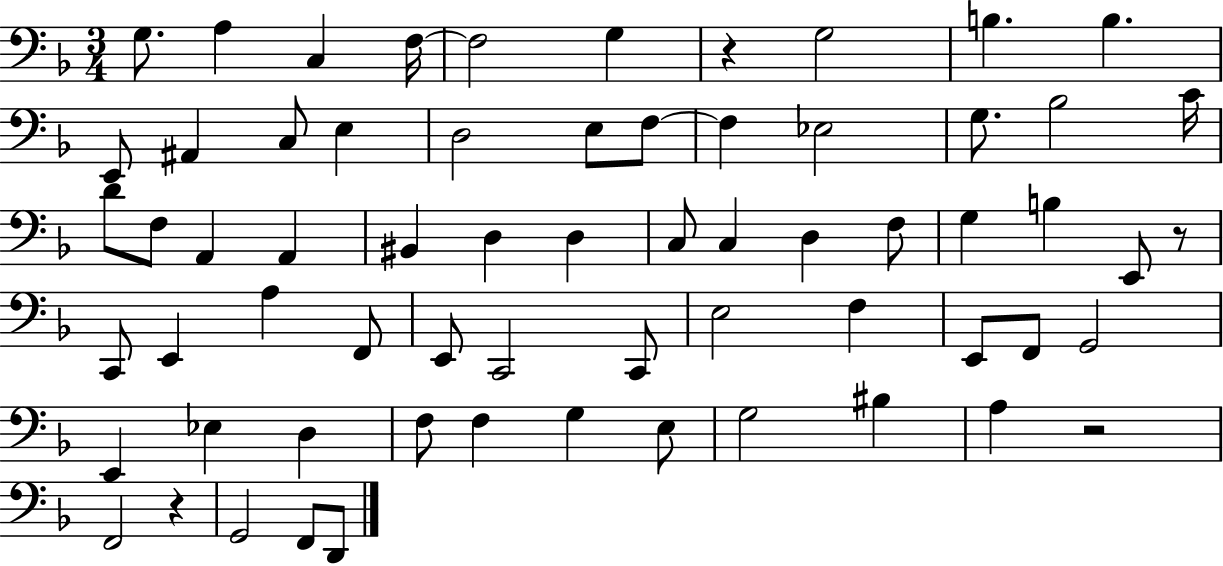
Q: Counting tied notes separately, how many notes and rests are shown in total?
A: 65